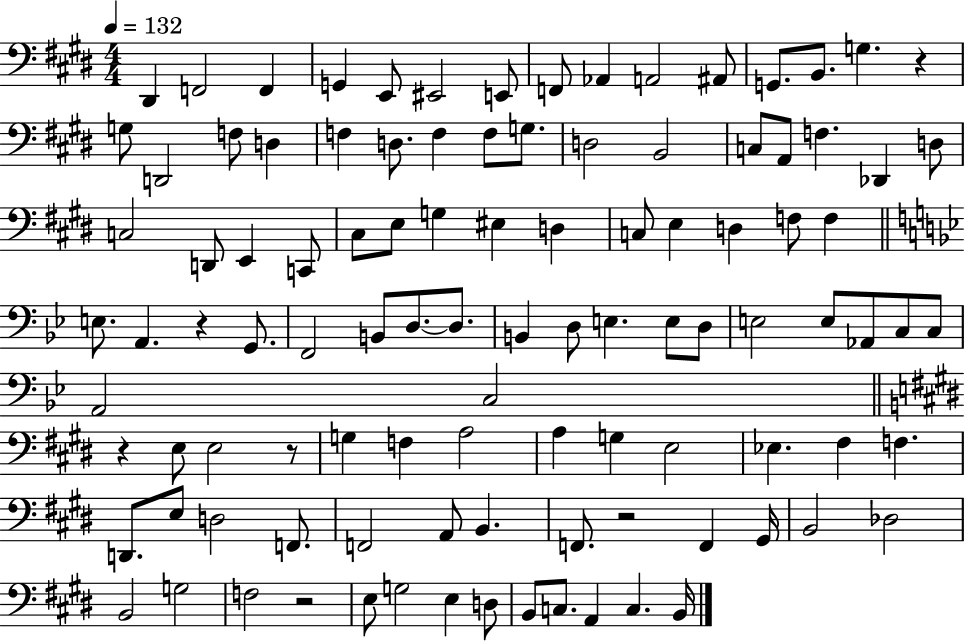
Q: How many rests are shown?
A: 6